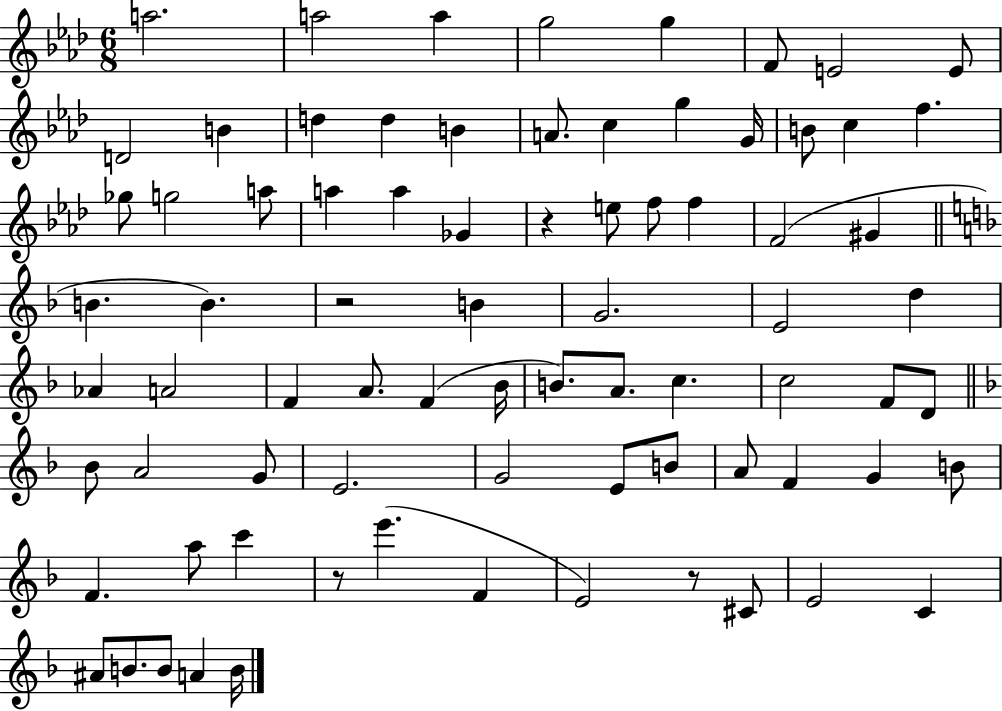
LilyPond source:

{
  \clef treble
  \numericTimeSignature
  \time 6/8
  \key aes \major
  a''2. | a''2 a''4 | g''2 g''4 | f'8 e'2 e'8 | \break d'2 b'4 | d''4 d''4 b'4 | a'8. c''4 g''4 g'16 | b'8 c''4 f''4. | \break ges''8 g''2 a''8 | a''4 a''4 ges'4 | r4 e''8 f''8 f''4 | f'2( gis'4 | \break \bar "||" \break \key f \major b'4. b'4.) | r2 b'4 | g'2. | e'2 d''4 | \break aes'4 a'2 | f'4 a'8. f'4( bes'16 | b'8.) a'8. c''4. | c''2 f'8 d'8 | \break \bar "||" \break \key d \minor bes'8 a'2 g'8 | e'2. | g'2 e'8 b'8 | a'8 f'4 g'4 b'8 | \break f'4. a''8 c'''4 | r8 e'''4.( f'4 | e'2) r8 cis'8 | e'2 c'4 | \break ais'8 b'8. b'8 a'4 b'16 | \bar "|."
}